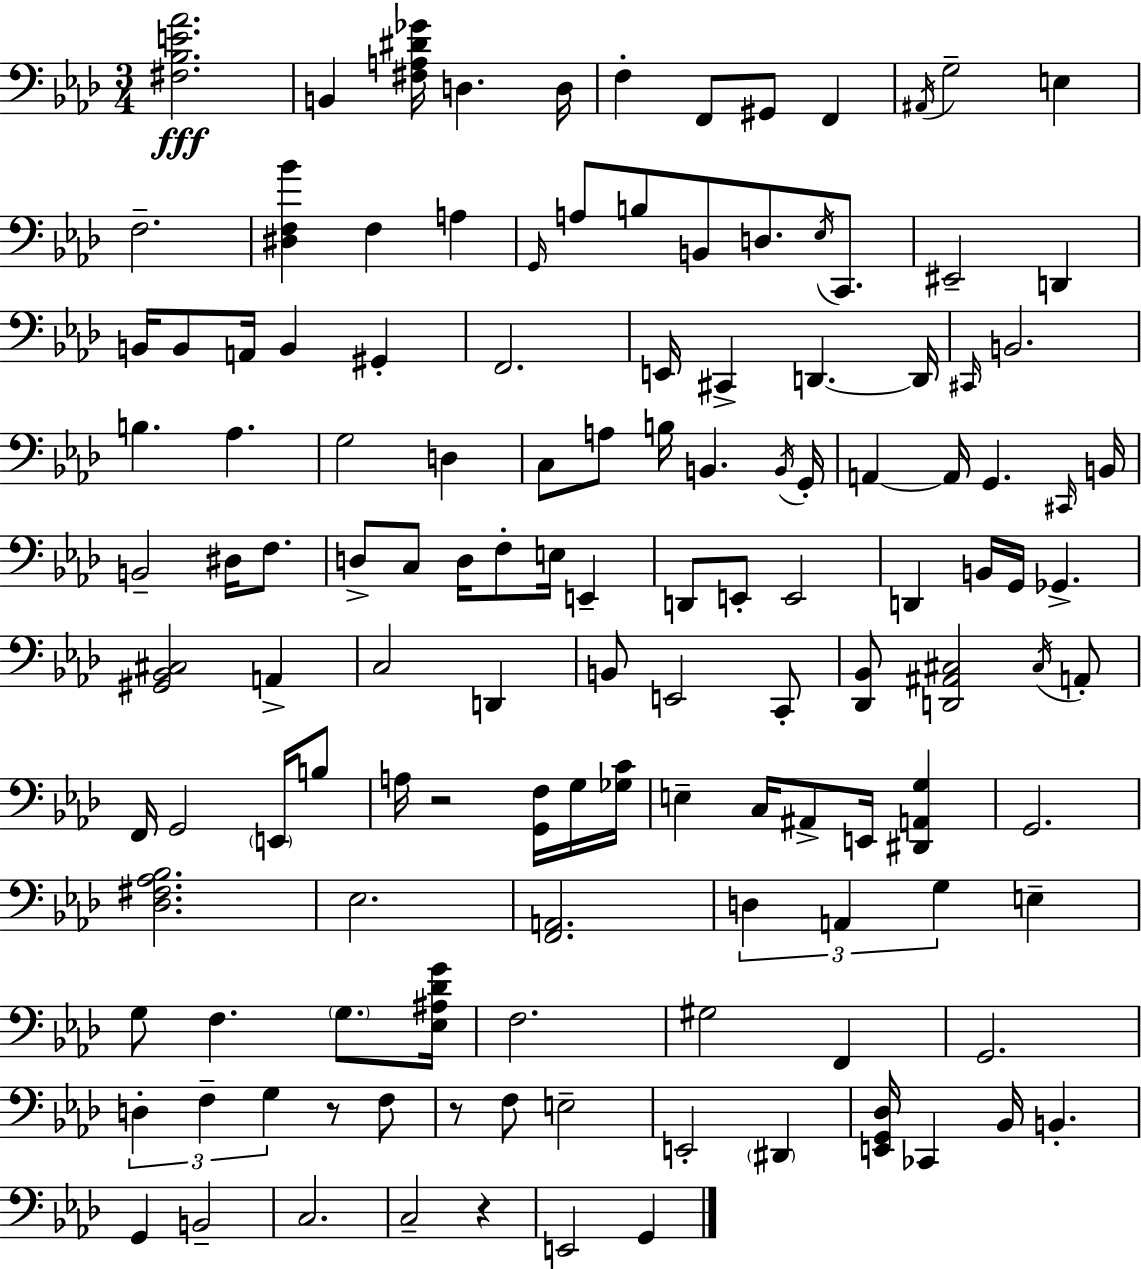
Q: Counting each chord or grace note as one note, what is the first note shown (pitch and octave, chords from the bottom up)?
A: [F#3,Bb3,E4,Ab4]